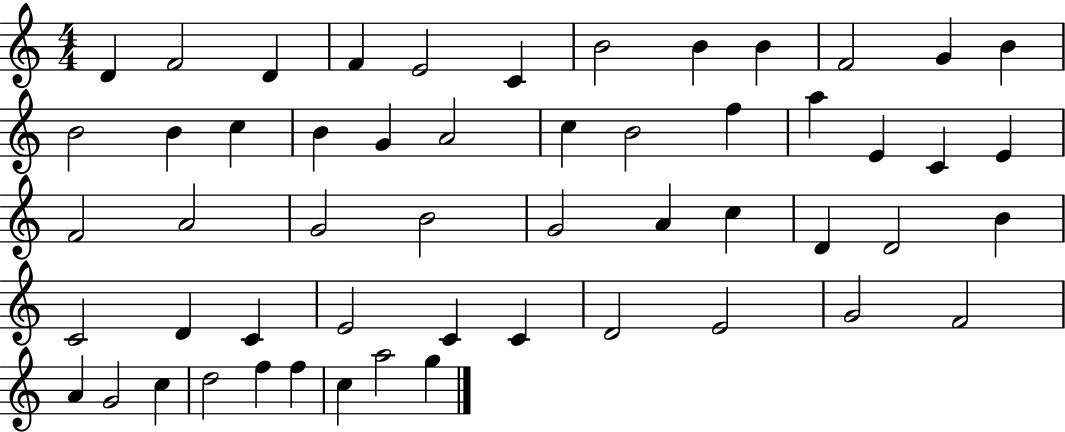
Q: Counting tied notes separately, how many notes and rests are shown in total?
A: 54